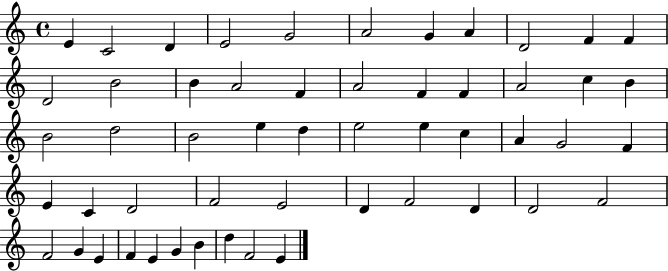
X:1
T:
M:C
L:1/8
K:C
E2 C4 D2 | E4 G4 | A4 G2 A2 | D4 F2 F2 |
D4 B4 | B2 A4 F2 | A4 F2 F2 | A4 c2 B2 |
B4 d4 | B4 e2 d2 | e4 e2 c2 | A2 G4 F2 |
E2 C2 D4 | F4 E4 | D2 F4 D2 | D4 F4 |
F4 G2 E2 | F2 E2 G2 B2 | d2 F4 E2 |]